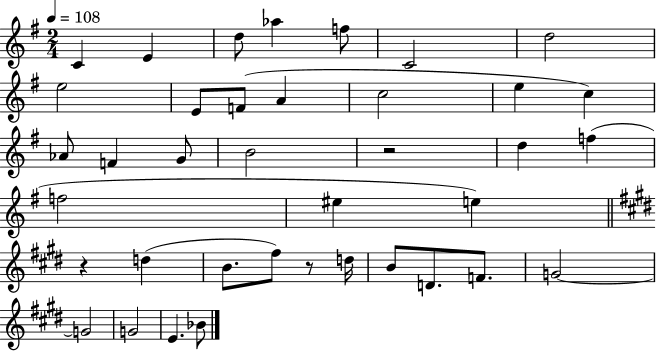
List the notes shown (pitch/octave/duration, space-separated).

C4/q E4/q D5/e Ab5/q F5/e C4/h D5/h E5/h E4/e F4/e A4/q C5/h E5/q C5/q Ab4/e F4/q G4/e B4/h R/h D5/q F5/q F5/h E#5/q E5/q R/q D5/q B4/e. F#5/e R/e D5/s B4/e D4/e. F4/e. G4/h G4/h G4/h E4/q. Bb4/e